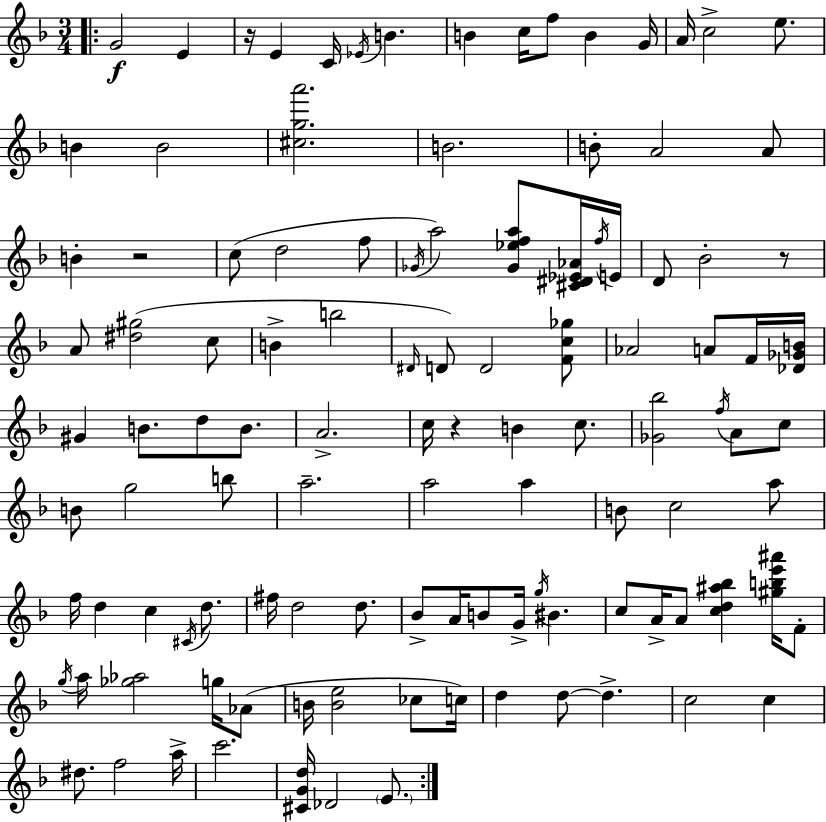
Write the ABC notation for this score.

X:1
T:
M:3/4
L:1/8
K:Dm
|: !f!G4 E2 | z/2 E2 C/2 {/_E/2} =B3 | =B2 c/2 f =B2 G/2 | A/2 !accent!c4 e3/2 |
=B2 =B4 | [^cga']6 | =B6 | .=B A4 A |
.=B2 z4 | (c d4 f | {/_G/2} a4) [_G_efa] [^C^D_E_A]/2 {/f/2} =E/2 | D .B4 z |
A ([^d^g]4 c | !accent!=B2 =b4 | {^D/2} =D) =D4 [Fc_g] | _A4 =A F/2 [_D_G=B]/2 |
^G2 =B3/2 d =B3/2 | !accent!A6 | c/2 z2 =B2 c3/2 | [_Gb]4 {/f/2} A c |
=B g4 =b | !tenuto!a6 | a4 a2 | =B c4 a |
f/2 d2 c2 {/^C/2} d3/2 | ^f/2 d4 d3/2 | !accent!B A/2 =B !accent!G/2 {/g/2} ^B3 | c !accent!A/2 A [cd^ab]2 [^g=be'^a']/2 .F |
{/g/2} a/2 [_g_a]4 =g/2 (_A | =B/2 [=Be]4 _c =c/2) | d2 d- !accent!d3 | c4 c2 |
^d3/2 f4 !accent!a/2 | c'6 | [^CGd]/2 _D4 E3/2 :|